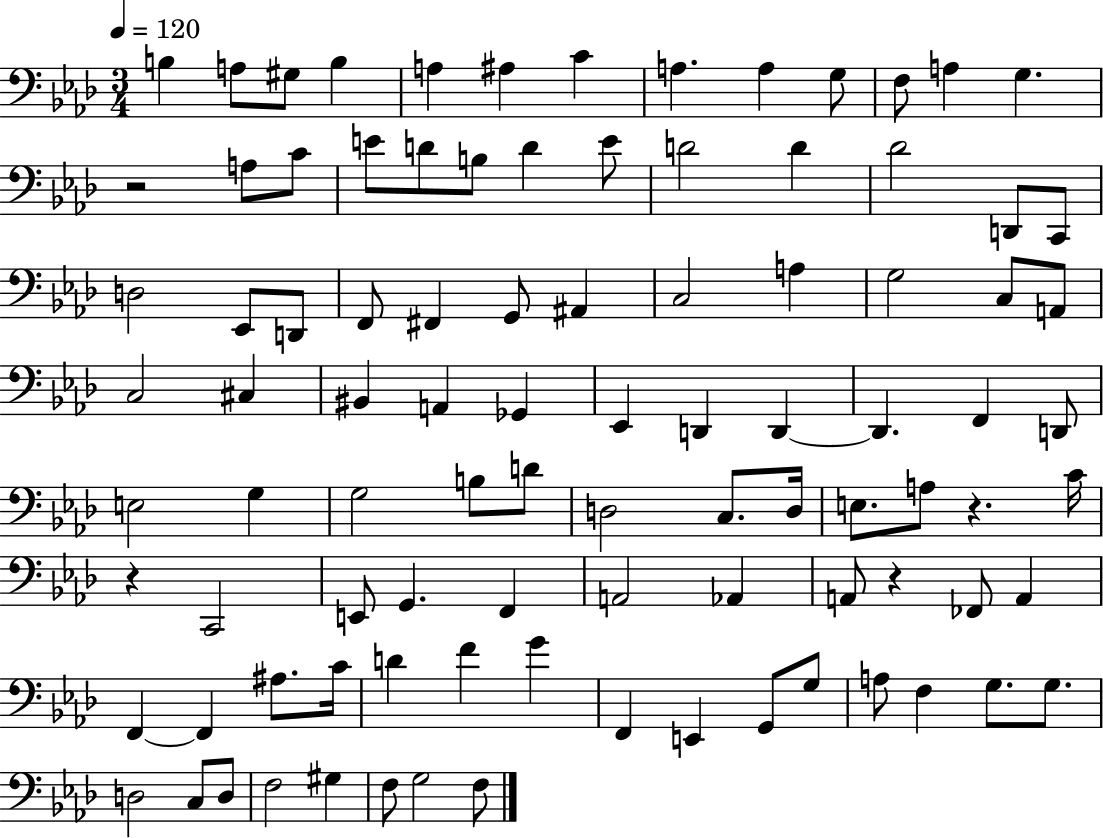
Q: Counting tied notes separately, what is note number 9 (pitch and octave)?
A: A3